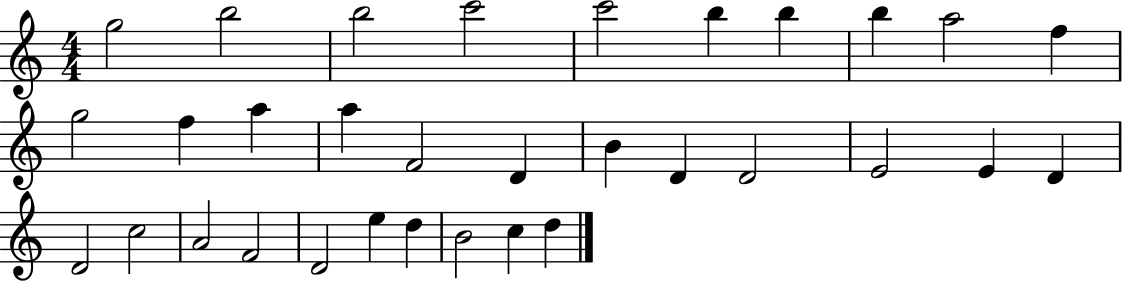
X:1
T:
M:4/4
L:1/8
K:C
g4 b4 | b4 c'4 | c'4 b2 b2 | b2 a4 f2 |
g4 f2 a2 | a2 F4 D2 | B2 D2 D4 | E4 E2 D2 |
D4 c4 | A4 F4 | D4 e2 d2 | B4 c2 d2 |]